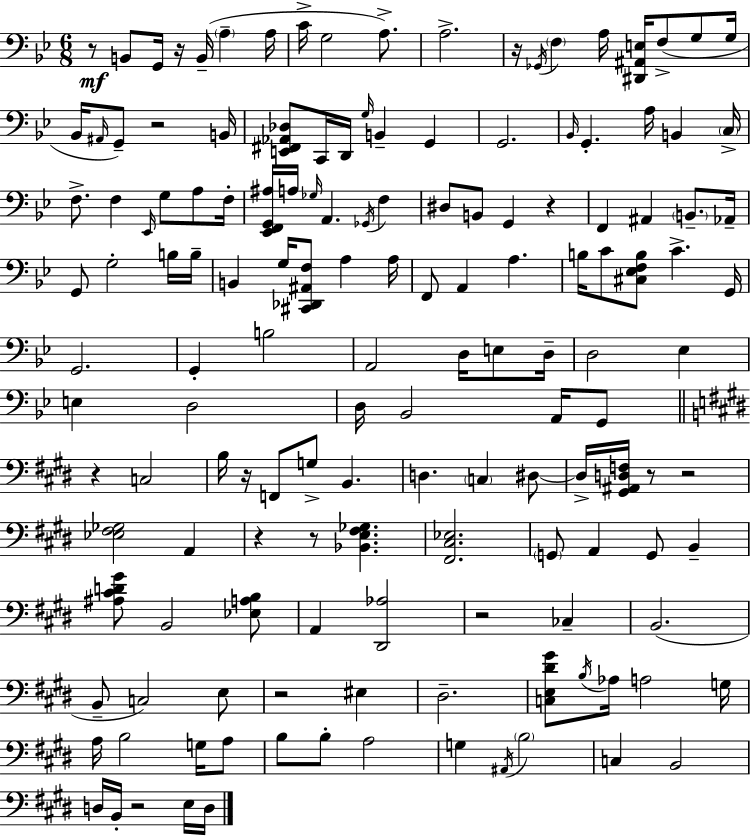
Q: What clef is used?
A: bass